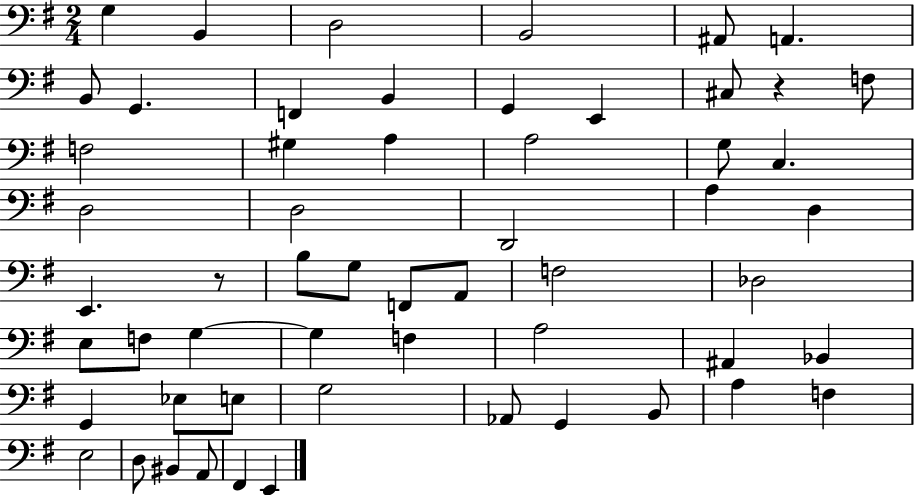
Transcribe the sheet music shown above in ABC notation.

X:1
T:
M:2/4
L:1/8
K:G clef=bass
G,2 B,,2 | D,4 | B,,4 | ^A,, =A,,3 |
B,, G,,3 | =F,,2 B,,2 | G,,2 E,,2 | ^C, z2 =F, |
=F,4 | ^G,2 A,2 | A,4 | G, C,3 |
D,4 | D,4 | D,,4 | A,2 D,2 |
E,,3 z | B, G, =F,, A,, | =F,4 | _D,4 |
E, =F, G,2- | G,2 =F,2 | A,4 | ^A,,2 _B,,2 |
G,,2 _E, =E, | G,4 | _A,, G,,2 B,, | A,2 =F,2 |
E,4 | D, ^B,,2 A,, | F,,2 E,,2 |]